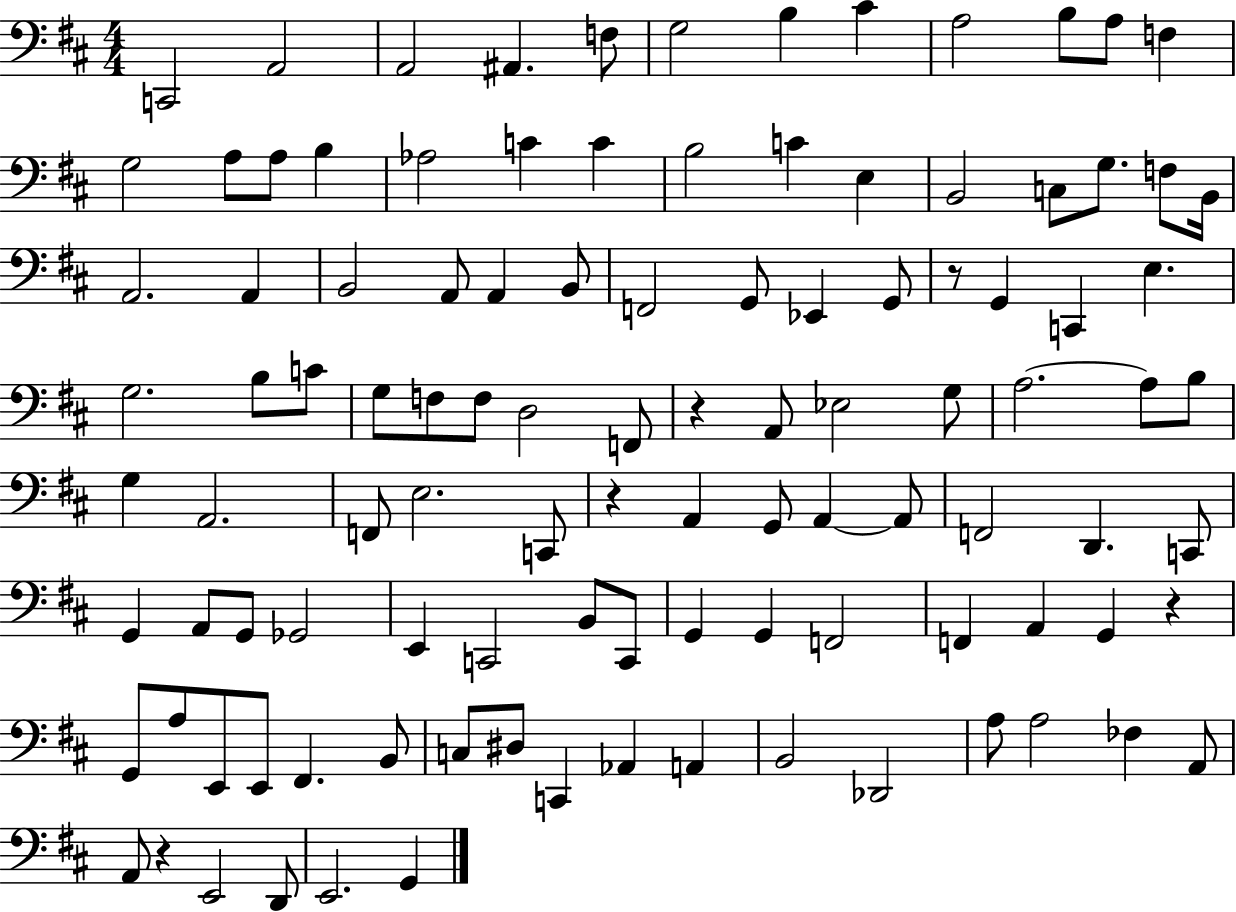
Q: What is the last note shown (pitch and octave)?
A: G2